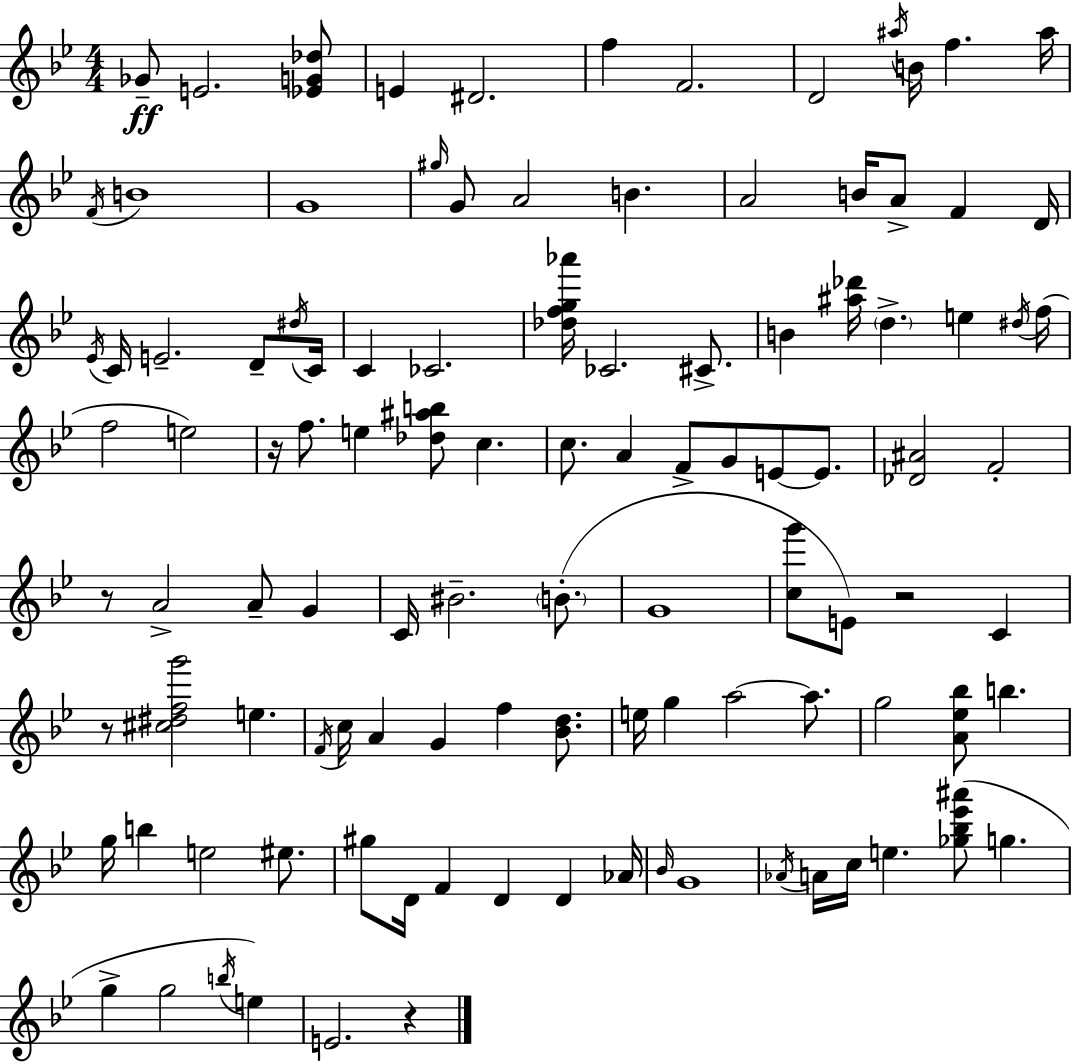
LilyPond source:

{
  \clef treble
  \numericTimeSignature
  \time 4/4
  \key g \minor
  ges'8--\ff e'2. <ees' g' des''>8 | e'4 dis'2. | f''4 f'2. | d'2 \acciaccatura { ais''16 } b'16 f''4. ais''16 | \break \acciaccatura { f'16 } b'1 | g'1 | \grace { gis''16 } g'8 a'2 b'4. | a'2 b'16 a'8-> f'4 d'16 | \break \acciaccatura { ees'16 } c'16 e'2.-- d'8-- \acciaccatura { dis''16 } c'16 | c'4 ces'2. | <des'' f'' g'' aes'''>16 ces'2. cis'8.-> | b'4 <ais'' des'''>16 \parenthesize d''4.-> e''4 \acciaccatura { dis''16 }( f''16 | \break f''2 e''2) | r16 f''8. e''4 <des'' ais'' b''>8 c''4. | c''8. a'4 f'8-> g'8 e'8~ e'8. | <des' ais'>2 f'2-. | \break r8 a'2-> a'8-- g'4 | c'16 bis'2.-- \parenthesize b'8.-.( | g'1 | <c'' g'''>8 e'8) r2 c'4 | \break r8 <cis'' dis'' f'' g'''>2 e''4. | \acciaccatura { f'16 } c''16 a'4 g'4 f''4 <bes' d''>8. | e''16 g''4 a''2~ a''8. | g''2 <a' ees'' bes''>8 b''4. | \break g''16 b''4 e''2 eis''8. | gis''8 d'16 f'4 d'4 d'4 aes'16 | \grace { bes'16 } g'1 | \acciaccatura { aes'16 } a'16 c''16 e''4. <ges'' bes'' ees''' ais'''>8( g''4. | \break g''4-> g''2 \acciaccatura { b''16 }) e''4 | e'2. r4 | \bar "|."
}